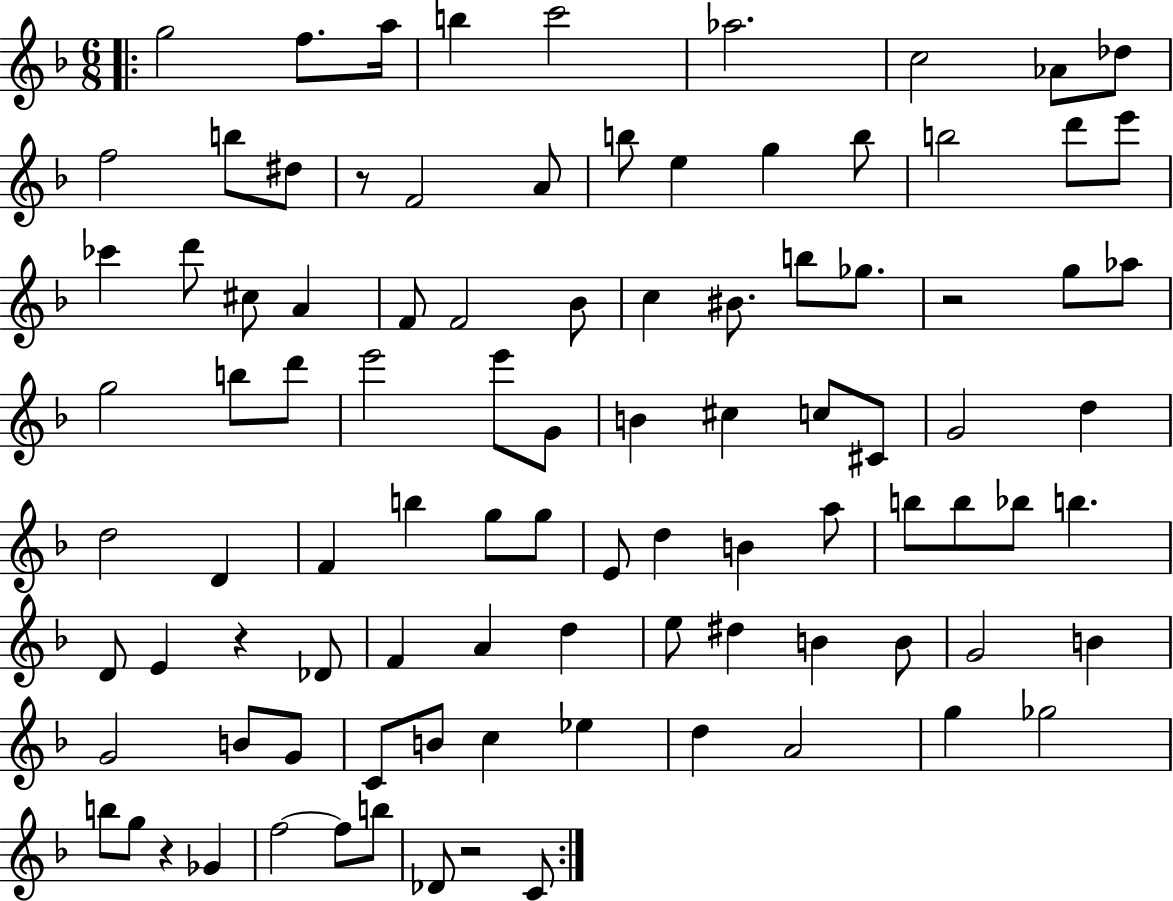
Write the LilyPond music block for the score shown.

{
  \clef treble
  \numericTimeSignature
  \time 6/8
  \key f \major
  \repeat volta 2 { \bar ".|:" g''2 f''8. a''16 | b''4 c'''2 | aes''2. | c''2 aes'8 des''8 | \break f''2 b''8 dis''8 | r8 f'2 a'8 | b''8 e''4 g''4 b''8 | b''2 d'''8 e'''8 | \break ces'''4 d'''8 cis''8 a'4 | f'8 f'2 bes'8 | c''4 bis'8. b''8 ges''8. | r2 g''8 aes''8 | \break g''2 b''8 d'''8 | e'''2 e'''8 g'8 | b'4 cis''4 c''8 cis'8 | g'2 d''4 | \break d''2 d'4 | f'4 b''4 g''8 g''8 | e'8 d''4 b'4 a''8 | b''8 b''8 bes''8 b''4. | \break d'8 e'4 r4 des'8 | f'4 a'4 d''4 | e''8 dis''4 b'4 b'8 | g'2 b'4 | \break g'2 b'8 g'8 | c'8 b'8 c''4 ees''4 | d''4 a'2 | g''4 ges''2 | \break b''8 g''8 r4 ges'4 | f''2~ f''8 b''8 | des'8 r2 c'8 | }
}